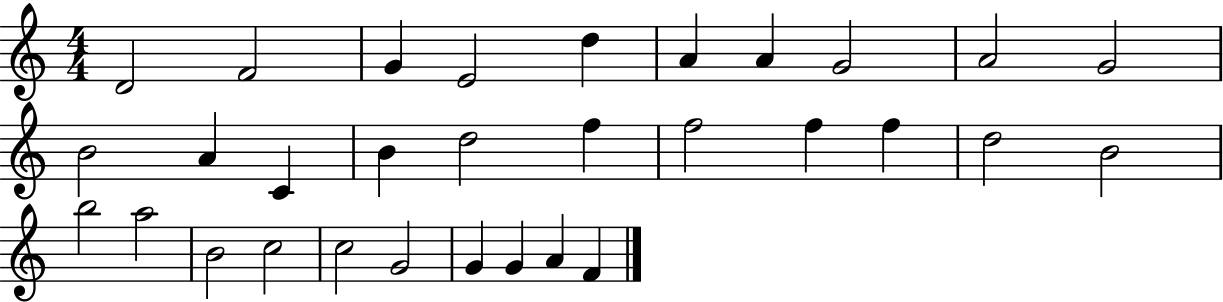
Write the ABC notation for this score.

X:1
T:
M:4/4
L:1/8
K:C
D4 F4 | G2 E4 d2 | A2 A2 G4 | A4 G4 |
B4 A2 C2 | B2 d4 f2 | f4 f2 f2 | d4 B4 |
b4 a4 | B4 c4 | c4 G4 | G2 G2 A2 F2 |]